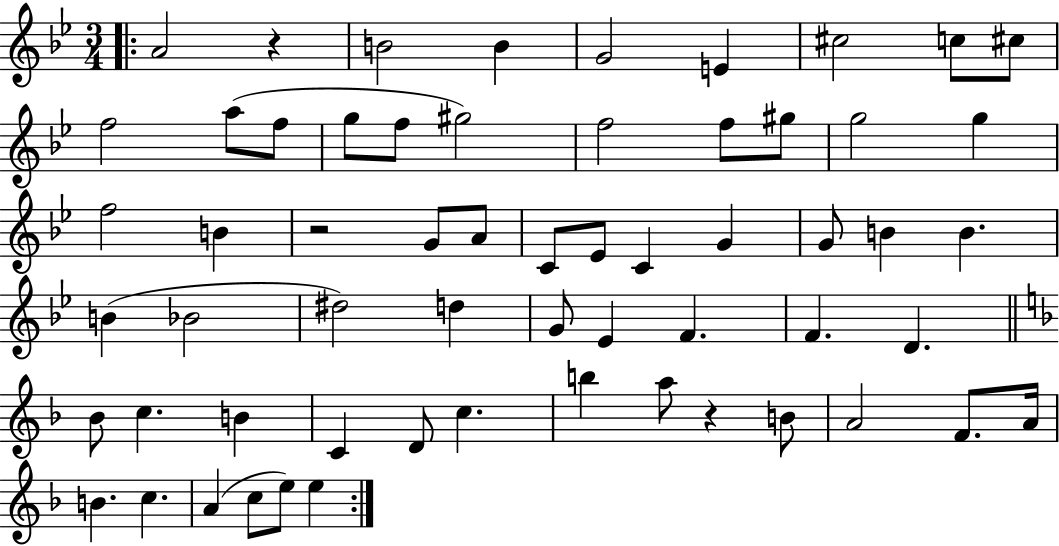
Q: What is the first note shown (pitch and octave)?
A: A4